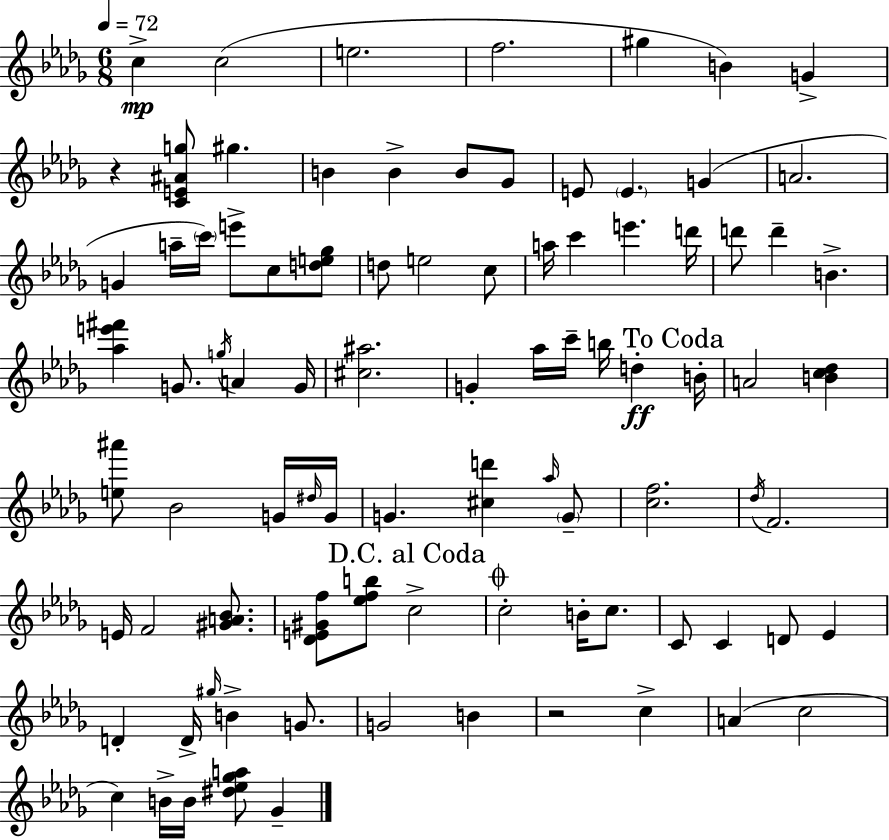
X:1
T:
M:6/8
L:1/8
Q:1/4=72
K:Bbm
!mp!!accent!c2 (c4 | =e6 | f6 | ^g2 =B2) !accent!=G2 |
z2 [C=E^A=g] ^g3 | =B2 !accent!=B2 =B G | =E =E3 (=G2 | =A6 |
=G2 !tenuto!=a/2 c'/2) !accent!=e' c [=d=e_g] | =d =e4 c | =a/2 c'2 =e'3 =d'/2 | =d' !tenuto!=d'2 !accent!=B3 |
[a=e'^f']2 =G3/2 {/=g/2} =A2 =G/2 | [^c^a]6 | .=G2 a/2 !tenuto!c'/2 =b/2 !ff!.=d2 .=B/2 "^To Coda"| =A4 [=Bcd]2 |
[=e^a'] B4 =G/2 {^d/2} =G/2 | =G3 [^c=d']2 {a/2} !tenuto!=G | [cf]6 | {/d/2} F6 |
=E/2 F4 [^G=AB]3/2 | [D=E^Gf] [_ef=b] !accent!c4 "^D.C. al Coda"| !coda!.c4 .=B/2 c3/2 | C C2 =D E2 |
.=D2 !accent!=D/2 {^g/2} !accent!=B2 =G3/2 | =G4 =B2 | z4 !accent!c2 | (=A2 c4 |
c2) !accent!=B/2 =B/2 [^deg=a] !tenuto!G2 |]